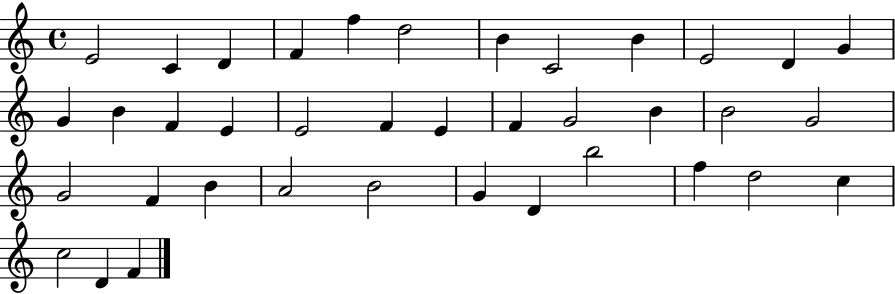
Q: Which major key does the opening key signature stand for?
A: C major